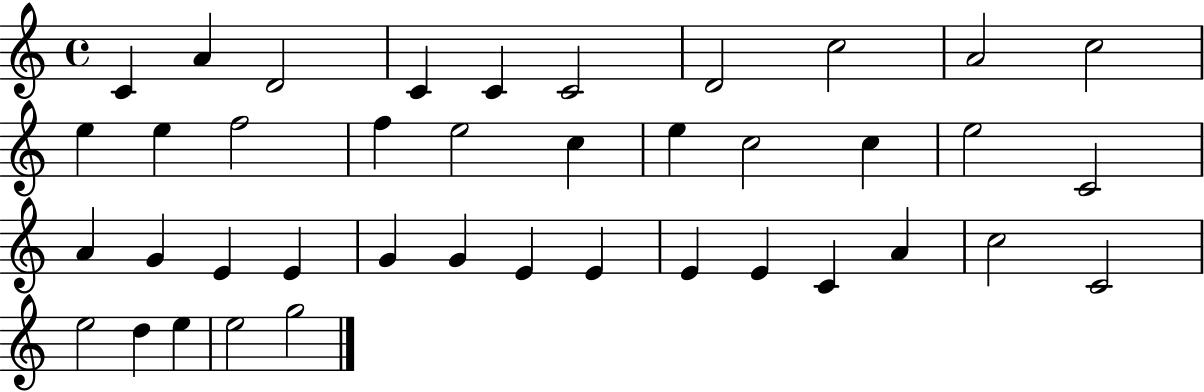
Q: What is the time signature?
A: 4/4